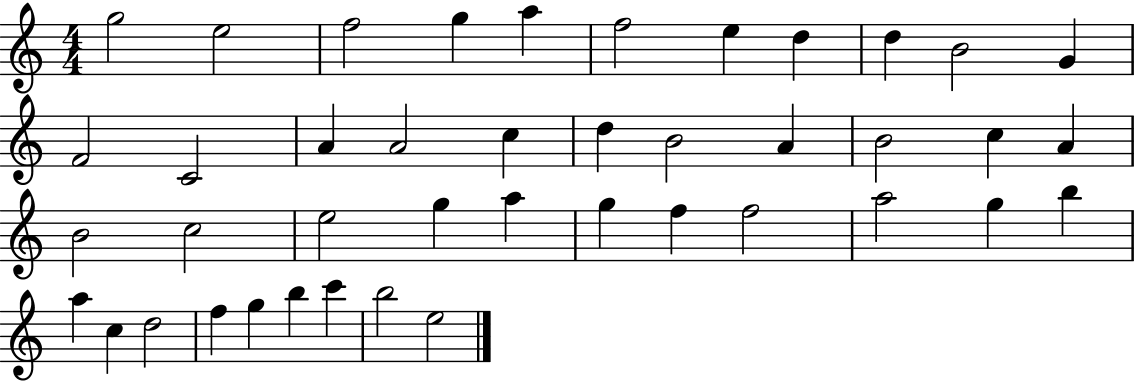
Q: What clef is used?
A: treble